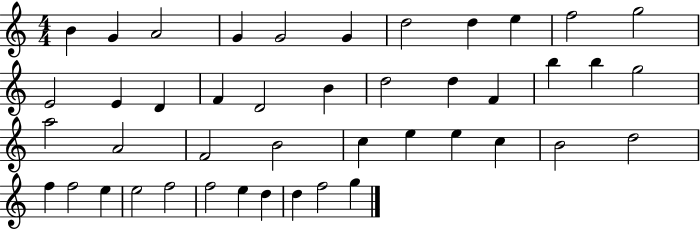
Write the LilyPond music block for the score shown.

{
  \clef treble
  \numericTimeSignature
  \time 4/4
  \key c \major
  b'4 g'4 a'2 | g'4 g'2 g'4 | d''2 d''4 e''4 | f''2 g''2 | \break e'2 e'4 d'4 | f'4 d'2 b'4 | d''2 d''4 f'4 | b''4 b''4 g''2 | \break a''2 a'2 | f'2 b'2 | c''4 e''4 e''4 c''4 | b'2 d''2 | \break f''4 f''2 e''4 | e''2 f''2 | f''2 e''4 d''4 | d''4 f''2 g''4 | \break \bar "|."
}